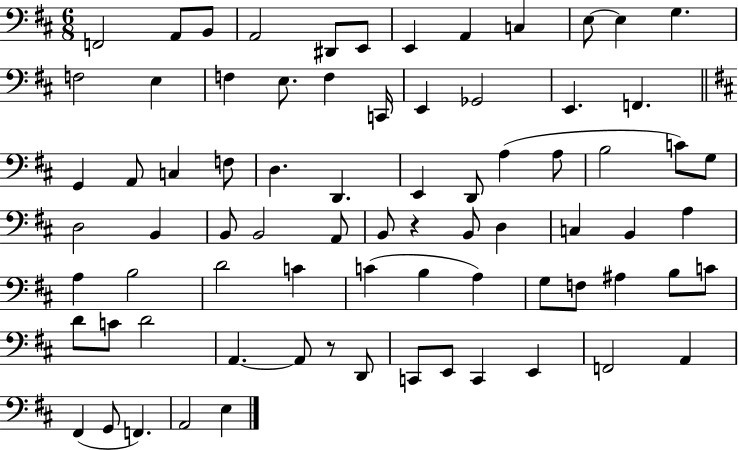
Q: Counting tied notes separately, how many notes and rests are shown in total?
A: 77